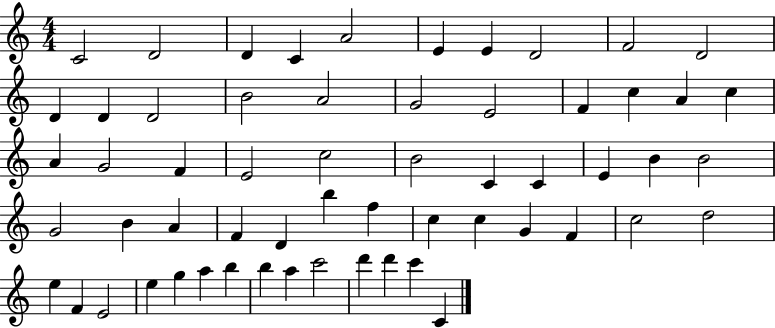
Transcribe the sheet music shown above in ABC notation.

X:1
T:
M:4/4
L:1/8
K:C
C4 D4 | D2 C2 A4 | E2 E2 D4 | F4 D4 |
D2 D2 D4 | B4 A4 | G4 E4 | F2 c2 A2 c2 |
A2 G4 F2 | E4 c4 | B4 C2 C2 | E2 B2 B4 |
G4 B2 A2 | F2 D2 b2 f2 | c2 c2 G2 F2 | c4 d4 |
e2 F2 E4 | e2 g2 a2 b2 | b2 a2 c'4 | d'2 d'2 c'2 C2 |]